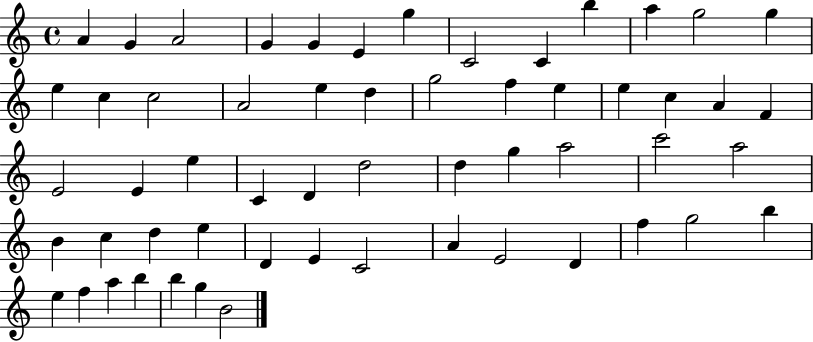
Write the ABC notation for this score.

X:1
T:
M:C
L:1/8
K:C
A2 G2 A4 | G2 G2 E2 g2 | C4 C2 b2 | a2 g4 g2 |
e2 c2 c4 | A4 e2 d2 | g4 f2 e2 | e2 c2 A2 F2 |
E4 E2 e2 | C2 D2 d4 | d2 g2 a4 | c'4 a4 |
B2 c2 d2 e2 | D2 E2 C4 | A2 E4 D2 | f2 g4 b2 |
e2 f2 a2 b2 | b2 g2 B4 |]